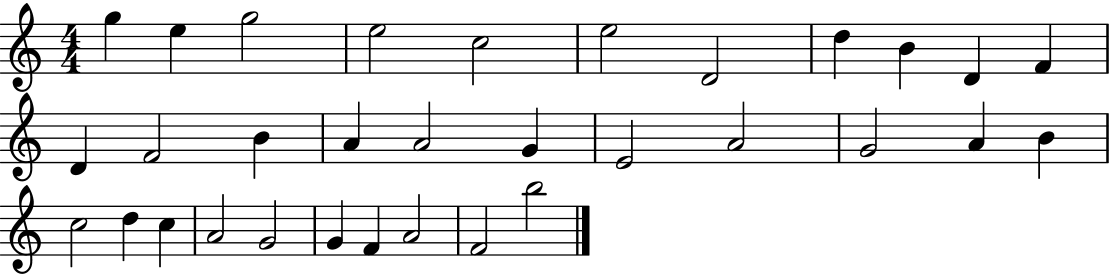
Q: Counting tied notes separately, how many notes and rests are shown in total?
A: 32